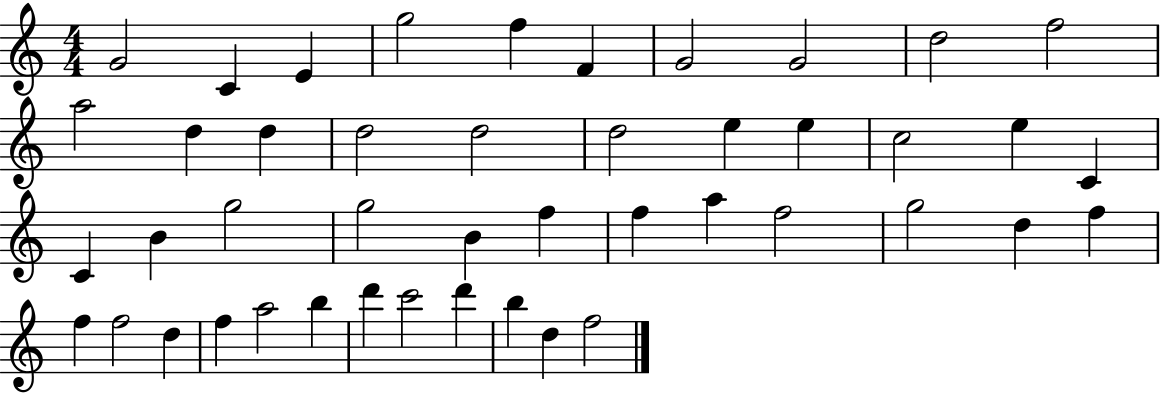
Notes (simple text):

G4/h C4/q E4/q G5/h F5/q F4/q G4/h G4/h D5/h F5/h A5/h D5/q D5/q D5/h D5/h D5/h E5/q E5/q C5/h E5/q C4/q C4/q B4/q G5/h G5/h B4/q F5/q F5/q A5/q F5/h G5/h D5/q F5/q F5/q F5/h D5/q F5/q A5/h B5/q D6/q C6/h D6/q B5/q D5/q F5/h